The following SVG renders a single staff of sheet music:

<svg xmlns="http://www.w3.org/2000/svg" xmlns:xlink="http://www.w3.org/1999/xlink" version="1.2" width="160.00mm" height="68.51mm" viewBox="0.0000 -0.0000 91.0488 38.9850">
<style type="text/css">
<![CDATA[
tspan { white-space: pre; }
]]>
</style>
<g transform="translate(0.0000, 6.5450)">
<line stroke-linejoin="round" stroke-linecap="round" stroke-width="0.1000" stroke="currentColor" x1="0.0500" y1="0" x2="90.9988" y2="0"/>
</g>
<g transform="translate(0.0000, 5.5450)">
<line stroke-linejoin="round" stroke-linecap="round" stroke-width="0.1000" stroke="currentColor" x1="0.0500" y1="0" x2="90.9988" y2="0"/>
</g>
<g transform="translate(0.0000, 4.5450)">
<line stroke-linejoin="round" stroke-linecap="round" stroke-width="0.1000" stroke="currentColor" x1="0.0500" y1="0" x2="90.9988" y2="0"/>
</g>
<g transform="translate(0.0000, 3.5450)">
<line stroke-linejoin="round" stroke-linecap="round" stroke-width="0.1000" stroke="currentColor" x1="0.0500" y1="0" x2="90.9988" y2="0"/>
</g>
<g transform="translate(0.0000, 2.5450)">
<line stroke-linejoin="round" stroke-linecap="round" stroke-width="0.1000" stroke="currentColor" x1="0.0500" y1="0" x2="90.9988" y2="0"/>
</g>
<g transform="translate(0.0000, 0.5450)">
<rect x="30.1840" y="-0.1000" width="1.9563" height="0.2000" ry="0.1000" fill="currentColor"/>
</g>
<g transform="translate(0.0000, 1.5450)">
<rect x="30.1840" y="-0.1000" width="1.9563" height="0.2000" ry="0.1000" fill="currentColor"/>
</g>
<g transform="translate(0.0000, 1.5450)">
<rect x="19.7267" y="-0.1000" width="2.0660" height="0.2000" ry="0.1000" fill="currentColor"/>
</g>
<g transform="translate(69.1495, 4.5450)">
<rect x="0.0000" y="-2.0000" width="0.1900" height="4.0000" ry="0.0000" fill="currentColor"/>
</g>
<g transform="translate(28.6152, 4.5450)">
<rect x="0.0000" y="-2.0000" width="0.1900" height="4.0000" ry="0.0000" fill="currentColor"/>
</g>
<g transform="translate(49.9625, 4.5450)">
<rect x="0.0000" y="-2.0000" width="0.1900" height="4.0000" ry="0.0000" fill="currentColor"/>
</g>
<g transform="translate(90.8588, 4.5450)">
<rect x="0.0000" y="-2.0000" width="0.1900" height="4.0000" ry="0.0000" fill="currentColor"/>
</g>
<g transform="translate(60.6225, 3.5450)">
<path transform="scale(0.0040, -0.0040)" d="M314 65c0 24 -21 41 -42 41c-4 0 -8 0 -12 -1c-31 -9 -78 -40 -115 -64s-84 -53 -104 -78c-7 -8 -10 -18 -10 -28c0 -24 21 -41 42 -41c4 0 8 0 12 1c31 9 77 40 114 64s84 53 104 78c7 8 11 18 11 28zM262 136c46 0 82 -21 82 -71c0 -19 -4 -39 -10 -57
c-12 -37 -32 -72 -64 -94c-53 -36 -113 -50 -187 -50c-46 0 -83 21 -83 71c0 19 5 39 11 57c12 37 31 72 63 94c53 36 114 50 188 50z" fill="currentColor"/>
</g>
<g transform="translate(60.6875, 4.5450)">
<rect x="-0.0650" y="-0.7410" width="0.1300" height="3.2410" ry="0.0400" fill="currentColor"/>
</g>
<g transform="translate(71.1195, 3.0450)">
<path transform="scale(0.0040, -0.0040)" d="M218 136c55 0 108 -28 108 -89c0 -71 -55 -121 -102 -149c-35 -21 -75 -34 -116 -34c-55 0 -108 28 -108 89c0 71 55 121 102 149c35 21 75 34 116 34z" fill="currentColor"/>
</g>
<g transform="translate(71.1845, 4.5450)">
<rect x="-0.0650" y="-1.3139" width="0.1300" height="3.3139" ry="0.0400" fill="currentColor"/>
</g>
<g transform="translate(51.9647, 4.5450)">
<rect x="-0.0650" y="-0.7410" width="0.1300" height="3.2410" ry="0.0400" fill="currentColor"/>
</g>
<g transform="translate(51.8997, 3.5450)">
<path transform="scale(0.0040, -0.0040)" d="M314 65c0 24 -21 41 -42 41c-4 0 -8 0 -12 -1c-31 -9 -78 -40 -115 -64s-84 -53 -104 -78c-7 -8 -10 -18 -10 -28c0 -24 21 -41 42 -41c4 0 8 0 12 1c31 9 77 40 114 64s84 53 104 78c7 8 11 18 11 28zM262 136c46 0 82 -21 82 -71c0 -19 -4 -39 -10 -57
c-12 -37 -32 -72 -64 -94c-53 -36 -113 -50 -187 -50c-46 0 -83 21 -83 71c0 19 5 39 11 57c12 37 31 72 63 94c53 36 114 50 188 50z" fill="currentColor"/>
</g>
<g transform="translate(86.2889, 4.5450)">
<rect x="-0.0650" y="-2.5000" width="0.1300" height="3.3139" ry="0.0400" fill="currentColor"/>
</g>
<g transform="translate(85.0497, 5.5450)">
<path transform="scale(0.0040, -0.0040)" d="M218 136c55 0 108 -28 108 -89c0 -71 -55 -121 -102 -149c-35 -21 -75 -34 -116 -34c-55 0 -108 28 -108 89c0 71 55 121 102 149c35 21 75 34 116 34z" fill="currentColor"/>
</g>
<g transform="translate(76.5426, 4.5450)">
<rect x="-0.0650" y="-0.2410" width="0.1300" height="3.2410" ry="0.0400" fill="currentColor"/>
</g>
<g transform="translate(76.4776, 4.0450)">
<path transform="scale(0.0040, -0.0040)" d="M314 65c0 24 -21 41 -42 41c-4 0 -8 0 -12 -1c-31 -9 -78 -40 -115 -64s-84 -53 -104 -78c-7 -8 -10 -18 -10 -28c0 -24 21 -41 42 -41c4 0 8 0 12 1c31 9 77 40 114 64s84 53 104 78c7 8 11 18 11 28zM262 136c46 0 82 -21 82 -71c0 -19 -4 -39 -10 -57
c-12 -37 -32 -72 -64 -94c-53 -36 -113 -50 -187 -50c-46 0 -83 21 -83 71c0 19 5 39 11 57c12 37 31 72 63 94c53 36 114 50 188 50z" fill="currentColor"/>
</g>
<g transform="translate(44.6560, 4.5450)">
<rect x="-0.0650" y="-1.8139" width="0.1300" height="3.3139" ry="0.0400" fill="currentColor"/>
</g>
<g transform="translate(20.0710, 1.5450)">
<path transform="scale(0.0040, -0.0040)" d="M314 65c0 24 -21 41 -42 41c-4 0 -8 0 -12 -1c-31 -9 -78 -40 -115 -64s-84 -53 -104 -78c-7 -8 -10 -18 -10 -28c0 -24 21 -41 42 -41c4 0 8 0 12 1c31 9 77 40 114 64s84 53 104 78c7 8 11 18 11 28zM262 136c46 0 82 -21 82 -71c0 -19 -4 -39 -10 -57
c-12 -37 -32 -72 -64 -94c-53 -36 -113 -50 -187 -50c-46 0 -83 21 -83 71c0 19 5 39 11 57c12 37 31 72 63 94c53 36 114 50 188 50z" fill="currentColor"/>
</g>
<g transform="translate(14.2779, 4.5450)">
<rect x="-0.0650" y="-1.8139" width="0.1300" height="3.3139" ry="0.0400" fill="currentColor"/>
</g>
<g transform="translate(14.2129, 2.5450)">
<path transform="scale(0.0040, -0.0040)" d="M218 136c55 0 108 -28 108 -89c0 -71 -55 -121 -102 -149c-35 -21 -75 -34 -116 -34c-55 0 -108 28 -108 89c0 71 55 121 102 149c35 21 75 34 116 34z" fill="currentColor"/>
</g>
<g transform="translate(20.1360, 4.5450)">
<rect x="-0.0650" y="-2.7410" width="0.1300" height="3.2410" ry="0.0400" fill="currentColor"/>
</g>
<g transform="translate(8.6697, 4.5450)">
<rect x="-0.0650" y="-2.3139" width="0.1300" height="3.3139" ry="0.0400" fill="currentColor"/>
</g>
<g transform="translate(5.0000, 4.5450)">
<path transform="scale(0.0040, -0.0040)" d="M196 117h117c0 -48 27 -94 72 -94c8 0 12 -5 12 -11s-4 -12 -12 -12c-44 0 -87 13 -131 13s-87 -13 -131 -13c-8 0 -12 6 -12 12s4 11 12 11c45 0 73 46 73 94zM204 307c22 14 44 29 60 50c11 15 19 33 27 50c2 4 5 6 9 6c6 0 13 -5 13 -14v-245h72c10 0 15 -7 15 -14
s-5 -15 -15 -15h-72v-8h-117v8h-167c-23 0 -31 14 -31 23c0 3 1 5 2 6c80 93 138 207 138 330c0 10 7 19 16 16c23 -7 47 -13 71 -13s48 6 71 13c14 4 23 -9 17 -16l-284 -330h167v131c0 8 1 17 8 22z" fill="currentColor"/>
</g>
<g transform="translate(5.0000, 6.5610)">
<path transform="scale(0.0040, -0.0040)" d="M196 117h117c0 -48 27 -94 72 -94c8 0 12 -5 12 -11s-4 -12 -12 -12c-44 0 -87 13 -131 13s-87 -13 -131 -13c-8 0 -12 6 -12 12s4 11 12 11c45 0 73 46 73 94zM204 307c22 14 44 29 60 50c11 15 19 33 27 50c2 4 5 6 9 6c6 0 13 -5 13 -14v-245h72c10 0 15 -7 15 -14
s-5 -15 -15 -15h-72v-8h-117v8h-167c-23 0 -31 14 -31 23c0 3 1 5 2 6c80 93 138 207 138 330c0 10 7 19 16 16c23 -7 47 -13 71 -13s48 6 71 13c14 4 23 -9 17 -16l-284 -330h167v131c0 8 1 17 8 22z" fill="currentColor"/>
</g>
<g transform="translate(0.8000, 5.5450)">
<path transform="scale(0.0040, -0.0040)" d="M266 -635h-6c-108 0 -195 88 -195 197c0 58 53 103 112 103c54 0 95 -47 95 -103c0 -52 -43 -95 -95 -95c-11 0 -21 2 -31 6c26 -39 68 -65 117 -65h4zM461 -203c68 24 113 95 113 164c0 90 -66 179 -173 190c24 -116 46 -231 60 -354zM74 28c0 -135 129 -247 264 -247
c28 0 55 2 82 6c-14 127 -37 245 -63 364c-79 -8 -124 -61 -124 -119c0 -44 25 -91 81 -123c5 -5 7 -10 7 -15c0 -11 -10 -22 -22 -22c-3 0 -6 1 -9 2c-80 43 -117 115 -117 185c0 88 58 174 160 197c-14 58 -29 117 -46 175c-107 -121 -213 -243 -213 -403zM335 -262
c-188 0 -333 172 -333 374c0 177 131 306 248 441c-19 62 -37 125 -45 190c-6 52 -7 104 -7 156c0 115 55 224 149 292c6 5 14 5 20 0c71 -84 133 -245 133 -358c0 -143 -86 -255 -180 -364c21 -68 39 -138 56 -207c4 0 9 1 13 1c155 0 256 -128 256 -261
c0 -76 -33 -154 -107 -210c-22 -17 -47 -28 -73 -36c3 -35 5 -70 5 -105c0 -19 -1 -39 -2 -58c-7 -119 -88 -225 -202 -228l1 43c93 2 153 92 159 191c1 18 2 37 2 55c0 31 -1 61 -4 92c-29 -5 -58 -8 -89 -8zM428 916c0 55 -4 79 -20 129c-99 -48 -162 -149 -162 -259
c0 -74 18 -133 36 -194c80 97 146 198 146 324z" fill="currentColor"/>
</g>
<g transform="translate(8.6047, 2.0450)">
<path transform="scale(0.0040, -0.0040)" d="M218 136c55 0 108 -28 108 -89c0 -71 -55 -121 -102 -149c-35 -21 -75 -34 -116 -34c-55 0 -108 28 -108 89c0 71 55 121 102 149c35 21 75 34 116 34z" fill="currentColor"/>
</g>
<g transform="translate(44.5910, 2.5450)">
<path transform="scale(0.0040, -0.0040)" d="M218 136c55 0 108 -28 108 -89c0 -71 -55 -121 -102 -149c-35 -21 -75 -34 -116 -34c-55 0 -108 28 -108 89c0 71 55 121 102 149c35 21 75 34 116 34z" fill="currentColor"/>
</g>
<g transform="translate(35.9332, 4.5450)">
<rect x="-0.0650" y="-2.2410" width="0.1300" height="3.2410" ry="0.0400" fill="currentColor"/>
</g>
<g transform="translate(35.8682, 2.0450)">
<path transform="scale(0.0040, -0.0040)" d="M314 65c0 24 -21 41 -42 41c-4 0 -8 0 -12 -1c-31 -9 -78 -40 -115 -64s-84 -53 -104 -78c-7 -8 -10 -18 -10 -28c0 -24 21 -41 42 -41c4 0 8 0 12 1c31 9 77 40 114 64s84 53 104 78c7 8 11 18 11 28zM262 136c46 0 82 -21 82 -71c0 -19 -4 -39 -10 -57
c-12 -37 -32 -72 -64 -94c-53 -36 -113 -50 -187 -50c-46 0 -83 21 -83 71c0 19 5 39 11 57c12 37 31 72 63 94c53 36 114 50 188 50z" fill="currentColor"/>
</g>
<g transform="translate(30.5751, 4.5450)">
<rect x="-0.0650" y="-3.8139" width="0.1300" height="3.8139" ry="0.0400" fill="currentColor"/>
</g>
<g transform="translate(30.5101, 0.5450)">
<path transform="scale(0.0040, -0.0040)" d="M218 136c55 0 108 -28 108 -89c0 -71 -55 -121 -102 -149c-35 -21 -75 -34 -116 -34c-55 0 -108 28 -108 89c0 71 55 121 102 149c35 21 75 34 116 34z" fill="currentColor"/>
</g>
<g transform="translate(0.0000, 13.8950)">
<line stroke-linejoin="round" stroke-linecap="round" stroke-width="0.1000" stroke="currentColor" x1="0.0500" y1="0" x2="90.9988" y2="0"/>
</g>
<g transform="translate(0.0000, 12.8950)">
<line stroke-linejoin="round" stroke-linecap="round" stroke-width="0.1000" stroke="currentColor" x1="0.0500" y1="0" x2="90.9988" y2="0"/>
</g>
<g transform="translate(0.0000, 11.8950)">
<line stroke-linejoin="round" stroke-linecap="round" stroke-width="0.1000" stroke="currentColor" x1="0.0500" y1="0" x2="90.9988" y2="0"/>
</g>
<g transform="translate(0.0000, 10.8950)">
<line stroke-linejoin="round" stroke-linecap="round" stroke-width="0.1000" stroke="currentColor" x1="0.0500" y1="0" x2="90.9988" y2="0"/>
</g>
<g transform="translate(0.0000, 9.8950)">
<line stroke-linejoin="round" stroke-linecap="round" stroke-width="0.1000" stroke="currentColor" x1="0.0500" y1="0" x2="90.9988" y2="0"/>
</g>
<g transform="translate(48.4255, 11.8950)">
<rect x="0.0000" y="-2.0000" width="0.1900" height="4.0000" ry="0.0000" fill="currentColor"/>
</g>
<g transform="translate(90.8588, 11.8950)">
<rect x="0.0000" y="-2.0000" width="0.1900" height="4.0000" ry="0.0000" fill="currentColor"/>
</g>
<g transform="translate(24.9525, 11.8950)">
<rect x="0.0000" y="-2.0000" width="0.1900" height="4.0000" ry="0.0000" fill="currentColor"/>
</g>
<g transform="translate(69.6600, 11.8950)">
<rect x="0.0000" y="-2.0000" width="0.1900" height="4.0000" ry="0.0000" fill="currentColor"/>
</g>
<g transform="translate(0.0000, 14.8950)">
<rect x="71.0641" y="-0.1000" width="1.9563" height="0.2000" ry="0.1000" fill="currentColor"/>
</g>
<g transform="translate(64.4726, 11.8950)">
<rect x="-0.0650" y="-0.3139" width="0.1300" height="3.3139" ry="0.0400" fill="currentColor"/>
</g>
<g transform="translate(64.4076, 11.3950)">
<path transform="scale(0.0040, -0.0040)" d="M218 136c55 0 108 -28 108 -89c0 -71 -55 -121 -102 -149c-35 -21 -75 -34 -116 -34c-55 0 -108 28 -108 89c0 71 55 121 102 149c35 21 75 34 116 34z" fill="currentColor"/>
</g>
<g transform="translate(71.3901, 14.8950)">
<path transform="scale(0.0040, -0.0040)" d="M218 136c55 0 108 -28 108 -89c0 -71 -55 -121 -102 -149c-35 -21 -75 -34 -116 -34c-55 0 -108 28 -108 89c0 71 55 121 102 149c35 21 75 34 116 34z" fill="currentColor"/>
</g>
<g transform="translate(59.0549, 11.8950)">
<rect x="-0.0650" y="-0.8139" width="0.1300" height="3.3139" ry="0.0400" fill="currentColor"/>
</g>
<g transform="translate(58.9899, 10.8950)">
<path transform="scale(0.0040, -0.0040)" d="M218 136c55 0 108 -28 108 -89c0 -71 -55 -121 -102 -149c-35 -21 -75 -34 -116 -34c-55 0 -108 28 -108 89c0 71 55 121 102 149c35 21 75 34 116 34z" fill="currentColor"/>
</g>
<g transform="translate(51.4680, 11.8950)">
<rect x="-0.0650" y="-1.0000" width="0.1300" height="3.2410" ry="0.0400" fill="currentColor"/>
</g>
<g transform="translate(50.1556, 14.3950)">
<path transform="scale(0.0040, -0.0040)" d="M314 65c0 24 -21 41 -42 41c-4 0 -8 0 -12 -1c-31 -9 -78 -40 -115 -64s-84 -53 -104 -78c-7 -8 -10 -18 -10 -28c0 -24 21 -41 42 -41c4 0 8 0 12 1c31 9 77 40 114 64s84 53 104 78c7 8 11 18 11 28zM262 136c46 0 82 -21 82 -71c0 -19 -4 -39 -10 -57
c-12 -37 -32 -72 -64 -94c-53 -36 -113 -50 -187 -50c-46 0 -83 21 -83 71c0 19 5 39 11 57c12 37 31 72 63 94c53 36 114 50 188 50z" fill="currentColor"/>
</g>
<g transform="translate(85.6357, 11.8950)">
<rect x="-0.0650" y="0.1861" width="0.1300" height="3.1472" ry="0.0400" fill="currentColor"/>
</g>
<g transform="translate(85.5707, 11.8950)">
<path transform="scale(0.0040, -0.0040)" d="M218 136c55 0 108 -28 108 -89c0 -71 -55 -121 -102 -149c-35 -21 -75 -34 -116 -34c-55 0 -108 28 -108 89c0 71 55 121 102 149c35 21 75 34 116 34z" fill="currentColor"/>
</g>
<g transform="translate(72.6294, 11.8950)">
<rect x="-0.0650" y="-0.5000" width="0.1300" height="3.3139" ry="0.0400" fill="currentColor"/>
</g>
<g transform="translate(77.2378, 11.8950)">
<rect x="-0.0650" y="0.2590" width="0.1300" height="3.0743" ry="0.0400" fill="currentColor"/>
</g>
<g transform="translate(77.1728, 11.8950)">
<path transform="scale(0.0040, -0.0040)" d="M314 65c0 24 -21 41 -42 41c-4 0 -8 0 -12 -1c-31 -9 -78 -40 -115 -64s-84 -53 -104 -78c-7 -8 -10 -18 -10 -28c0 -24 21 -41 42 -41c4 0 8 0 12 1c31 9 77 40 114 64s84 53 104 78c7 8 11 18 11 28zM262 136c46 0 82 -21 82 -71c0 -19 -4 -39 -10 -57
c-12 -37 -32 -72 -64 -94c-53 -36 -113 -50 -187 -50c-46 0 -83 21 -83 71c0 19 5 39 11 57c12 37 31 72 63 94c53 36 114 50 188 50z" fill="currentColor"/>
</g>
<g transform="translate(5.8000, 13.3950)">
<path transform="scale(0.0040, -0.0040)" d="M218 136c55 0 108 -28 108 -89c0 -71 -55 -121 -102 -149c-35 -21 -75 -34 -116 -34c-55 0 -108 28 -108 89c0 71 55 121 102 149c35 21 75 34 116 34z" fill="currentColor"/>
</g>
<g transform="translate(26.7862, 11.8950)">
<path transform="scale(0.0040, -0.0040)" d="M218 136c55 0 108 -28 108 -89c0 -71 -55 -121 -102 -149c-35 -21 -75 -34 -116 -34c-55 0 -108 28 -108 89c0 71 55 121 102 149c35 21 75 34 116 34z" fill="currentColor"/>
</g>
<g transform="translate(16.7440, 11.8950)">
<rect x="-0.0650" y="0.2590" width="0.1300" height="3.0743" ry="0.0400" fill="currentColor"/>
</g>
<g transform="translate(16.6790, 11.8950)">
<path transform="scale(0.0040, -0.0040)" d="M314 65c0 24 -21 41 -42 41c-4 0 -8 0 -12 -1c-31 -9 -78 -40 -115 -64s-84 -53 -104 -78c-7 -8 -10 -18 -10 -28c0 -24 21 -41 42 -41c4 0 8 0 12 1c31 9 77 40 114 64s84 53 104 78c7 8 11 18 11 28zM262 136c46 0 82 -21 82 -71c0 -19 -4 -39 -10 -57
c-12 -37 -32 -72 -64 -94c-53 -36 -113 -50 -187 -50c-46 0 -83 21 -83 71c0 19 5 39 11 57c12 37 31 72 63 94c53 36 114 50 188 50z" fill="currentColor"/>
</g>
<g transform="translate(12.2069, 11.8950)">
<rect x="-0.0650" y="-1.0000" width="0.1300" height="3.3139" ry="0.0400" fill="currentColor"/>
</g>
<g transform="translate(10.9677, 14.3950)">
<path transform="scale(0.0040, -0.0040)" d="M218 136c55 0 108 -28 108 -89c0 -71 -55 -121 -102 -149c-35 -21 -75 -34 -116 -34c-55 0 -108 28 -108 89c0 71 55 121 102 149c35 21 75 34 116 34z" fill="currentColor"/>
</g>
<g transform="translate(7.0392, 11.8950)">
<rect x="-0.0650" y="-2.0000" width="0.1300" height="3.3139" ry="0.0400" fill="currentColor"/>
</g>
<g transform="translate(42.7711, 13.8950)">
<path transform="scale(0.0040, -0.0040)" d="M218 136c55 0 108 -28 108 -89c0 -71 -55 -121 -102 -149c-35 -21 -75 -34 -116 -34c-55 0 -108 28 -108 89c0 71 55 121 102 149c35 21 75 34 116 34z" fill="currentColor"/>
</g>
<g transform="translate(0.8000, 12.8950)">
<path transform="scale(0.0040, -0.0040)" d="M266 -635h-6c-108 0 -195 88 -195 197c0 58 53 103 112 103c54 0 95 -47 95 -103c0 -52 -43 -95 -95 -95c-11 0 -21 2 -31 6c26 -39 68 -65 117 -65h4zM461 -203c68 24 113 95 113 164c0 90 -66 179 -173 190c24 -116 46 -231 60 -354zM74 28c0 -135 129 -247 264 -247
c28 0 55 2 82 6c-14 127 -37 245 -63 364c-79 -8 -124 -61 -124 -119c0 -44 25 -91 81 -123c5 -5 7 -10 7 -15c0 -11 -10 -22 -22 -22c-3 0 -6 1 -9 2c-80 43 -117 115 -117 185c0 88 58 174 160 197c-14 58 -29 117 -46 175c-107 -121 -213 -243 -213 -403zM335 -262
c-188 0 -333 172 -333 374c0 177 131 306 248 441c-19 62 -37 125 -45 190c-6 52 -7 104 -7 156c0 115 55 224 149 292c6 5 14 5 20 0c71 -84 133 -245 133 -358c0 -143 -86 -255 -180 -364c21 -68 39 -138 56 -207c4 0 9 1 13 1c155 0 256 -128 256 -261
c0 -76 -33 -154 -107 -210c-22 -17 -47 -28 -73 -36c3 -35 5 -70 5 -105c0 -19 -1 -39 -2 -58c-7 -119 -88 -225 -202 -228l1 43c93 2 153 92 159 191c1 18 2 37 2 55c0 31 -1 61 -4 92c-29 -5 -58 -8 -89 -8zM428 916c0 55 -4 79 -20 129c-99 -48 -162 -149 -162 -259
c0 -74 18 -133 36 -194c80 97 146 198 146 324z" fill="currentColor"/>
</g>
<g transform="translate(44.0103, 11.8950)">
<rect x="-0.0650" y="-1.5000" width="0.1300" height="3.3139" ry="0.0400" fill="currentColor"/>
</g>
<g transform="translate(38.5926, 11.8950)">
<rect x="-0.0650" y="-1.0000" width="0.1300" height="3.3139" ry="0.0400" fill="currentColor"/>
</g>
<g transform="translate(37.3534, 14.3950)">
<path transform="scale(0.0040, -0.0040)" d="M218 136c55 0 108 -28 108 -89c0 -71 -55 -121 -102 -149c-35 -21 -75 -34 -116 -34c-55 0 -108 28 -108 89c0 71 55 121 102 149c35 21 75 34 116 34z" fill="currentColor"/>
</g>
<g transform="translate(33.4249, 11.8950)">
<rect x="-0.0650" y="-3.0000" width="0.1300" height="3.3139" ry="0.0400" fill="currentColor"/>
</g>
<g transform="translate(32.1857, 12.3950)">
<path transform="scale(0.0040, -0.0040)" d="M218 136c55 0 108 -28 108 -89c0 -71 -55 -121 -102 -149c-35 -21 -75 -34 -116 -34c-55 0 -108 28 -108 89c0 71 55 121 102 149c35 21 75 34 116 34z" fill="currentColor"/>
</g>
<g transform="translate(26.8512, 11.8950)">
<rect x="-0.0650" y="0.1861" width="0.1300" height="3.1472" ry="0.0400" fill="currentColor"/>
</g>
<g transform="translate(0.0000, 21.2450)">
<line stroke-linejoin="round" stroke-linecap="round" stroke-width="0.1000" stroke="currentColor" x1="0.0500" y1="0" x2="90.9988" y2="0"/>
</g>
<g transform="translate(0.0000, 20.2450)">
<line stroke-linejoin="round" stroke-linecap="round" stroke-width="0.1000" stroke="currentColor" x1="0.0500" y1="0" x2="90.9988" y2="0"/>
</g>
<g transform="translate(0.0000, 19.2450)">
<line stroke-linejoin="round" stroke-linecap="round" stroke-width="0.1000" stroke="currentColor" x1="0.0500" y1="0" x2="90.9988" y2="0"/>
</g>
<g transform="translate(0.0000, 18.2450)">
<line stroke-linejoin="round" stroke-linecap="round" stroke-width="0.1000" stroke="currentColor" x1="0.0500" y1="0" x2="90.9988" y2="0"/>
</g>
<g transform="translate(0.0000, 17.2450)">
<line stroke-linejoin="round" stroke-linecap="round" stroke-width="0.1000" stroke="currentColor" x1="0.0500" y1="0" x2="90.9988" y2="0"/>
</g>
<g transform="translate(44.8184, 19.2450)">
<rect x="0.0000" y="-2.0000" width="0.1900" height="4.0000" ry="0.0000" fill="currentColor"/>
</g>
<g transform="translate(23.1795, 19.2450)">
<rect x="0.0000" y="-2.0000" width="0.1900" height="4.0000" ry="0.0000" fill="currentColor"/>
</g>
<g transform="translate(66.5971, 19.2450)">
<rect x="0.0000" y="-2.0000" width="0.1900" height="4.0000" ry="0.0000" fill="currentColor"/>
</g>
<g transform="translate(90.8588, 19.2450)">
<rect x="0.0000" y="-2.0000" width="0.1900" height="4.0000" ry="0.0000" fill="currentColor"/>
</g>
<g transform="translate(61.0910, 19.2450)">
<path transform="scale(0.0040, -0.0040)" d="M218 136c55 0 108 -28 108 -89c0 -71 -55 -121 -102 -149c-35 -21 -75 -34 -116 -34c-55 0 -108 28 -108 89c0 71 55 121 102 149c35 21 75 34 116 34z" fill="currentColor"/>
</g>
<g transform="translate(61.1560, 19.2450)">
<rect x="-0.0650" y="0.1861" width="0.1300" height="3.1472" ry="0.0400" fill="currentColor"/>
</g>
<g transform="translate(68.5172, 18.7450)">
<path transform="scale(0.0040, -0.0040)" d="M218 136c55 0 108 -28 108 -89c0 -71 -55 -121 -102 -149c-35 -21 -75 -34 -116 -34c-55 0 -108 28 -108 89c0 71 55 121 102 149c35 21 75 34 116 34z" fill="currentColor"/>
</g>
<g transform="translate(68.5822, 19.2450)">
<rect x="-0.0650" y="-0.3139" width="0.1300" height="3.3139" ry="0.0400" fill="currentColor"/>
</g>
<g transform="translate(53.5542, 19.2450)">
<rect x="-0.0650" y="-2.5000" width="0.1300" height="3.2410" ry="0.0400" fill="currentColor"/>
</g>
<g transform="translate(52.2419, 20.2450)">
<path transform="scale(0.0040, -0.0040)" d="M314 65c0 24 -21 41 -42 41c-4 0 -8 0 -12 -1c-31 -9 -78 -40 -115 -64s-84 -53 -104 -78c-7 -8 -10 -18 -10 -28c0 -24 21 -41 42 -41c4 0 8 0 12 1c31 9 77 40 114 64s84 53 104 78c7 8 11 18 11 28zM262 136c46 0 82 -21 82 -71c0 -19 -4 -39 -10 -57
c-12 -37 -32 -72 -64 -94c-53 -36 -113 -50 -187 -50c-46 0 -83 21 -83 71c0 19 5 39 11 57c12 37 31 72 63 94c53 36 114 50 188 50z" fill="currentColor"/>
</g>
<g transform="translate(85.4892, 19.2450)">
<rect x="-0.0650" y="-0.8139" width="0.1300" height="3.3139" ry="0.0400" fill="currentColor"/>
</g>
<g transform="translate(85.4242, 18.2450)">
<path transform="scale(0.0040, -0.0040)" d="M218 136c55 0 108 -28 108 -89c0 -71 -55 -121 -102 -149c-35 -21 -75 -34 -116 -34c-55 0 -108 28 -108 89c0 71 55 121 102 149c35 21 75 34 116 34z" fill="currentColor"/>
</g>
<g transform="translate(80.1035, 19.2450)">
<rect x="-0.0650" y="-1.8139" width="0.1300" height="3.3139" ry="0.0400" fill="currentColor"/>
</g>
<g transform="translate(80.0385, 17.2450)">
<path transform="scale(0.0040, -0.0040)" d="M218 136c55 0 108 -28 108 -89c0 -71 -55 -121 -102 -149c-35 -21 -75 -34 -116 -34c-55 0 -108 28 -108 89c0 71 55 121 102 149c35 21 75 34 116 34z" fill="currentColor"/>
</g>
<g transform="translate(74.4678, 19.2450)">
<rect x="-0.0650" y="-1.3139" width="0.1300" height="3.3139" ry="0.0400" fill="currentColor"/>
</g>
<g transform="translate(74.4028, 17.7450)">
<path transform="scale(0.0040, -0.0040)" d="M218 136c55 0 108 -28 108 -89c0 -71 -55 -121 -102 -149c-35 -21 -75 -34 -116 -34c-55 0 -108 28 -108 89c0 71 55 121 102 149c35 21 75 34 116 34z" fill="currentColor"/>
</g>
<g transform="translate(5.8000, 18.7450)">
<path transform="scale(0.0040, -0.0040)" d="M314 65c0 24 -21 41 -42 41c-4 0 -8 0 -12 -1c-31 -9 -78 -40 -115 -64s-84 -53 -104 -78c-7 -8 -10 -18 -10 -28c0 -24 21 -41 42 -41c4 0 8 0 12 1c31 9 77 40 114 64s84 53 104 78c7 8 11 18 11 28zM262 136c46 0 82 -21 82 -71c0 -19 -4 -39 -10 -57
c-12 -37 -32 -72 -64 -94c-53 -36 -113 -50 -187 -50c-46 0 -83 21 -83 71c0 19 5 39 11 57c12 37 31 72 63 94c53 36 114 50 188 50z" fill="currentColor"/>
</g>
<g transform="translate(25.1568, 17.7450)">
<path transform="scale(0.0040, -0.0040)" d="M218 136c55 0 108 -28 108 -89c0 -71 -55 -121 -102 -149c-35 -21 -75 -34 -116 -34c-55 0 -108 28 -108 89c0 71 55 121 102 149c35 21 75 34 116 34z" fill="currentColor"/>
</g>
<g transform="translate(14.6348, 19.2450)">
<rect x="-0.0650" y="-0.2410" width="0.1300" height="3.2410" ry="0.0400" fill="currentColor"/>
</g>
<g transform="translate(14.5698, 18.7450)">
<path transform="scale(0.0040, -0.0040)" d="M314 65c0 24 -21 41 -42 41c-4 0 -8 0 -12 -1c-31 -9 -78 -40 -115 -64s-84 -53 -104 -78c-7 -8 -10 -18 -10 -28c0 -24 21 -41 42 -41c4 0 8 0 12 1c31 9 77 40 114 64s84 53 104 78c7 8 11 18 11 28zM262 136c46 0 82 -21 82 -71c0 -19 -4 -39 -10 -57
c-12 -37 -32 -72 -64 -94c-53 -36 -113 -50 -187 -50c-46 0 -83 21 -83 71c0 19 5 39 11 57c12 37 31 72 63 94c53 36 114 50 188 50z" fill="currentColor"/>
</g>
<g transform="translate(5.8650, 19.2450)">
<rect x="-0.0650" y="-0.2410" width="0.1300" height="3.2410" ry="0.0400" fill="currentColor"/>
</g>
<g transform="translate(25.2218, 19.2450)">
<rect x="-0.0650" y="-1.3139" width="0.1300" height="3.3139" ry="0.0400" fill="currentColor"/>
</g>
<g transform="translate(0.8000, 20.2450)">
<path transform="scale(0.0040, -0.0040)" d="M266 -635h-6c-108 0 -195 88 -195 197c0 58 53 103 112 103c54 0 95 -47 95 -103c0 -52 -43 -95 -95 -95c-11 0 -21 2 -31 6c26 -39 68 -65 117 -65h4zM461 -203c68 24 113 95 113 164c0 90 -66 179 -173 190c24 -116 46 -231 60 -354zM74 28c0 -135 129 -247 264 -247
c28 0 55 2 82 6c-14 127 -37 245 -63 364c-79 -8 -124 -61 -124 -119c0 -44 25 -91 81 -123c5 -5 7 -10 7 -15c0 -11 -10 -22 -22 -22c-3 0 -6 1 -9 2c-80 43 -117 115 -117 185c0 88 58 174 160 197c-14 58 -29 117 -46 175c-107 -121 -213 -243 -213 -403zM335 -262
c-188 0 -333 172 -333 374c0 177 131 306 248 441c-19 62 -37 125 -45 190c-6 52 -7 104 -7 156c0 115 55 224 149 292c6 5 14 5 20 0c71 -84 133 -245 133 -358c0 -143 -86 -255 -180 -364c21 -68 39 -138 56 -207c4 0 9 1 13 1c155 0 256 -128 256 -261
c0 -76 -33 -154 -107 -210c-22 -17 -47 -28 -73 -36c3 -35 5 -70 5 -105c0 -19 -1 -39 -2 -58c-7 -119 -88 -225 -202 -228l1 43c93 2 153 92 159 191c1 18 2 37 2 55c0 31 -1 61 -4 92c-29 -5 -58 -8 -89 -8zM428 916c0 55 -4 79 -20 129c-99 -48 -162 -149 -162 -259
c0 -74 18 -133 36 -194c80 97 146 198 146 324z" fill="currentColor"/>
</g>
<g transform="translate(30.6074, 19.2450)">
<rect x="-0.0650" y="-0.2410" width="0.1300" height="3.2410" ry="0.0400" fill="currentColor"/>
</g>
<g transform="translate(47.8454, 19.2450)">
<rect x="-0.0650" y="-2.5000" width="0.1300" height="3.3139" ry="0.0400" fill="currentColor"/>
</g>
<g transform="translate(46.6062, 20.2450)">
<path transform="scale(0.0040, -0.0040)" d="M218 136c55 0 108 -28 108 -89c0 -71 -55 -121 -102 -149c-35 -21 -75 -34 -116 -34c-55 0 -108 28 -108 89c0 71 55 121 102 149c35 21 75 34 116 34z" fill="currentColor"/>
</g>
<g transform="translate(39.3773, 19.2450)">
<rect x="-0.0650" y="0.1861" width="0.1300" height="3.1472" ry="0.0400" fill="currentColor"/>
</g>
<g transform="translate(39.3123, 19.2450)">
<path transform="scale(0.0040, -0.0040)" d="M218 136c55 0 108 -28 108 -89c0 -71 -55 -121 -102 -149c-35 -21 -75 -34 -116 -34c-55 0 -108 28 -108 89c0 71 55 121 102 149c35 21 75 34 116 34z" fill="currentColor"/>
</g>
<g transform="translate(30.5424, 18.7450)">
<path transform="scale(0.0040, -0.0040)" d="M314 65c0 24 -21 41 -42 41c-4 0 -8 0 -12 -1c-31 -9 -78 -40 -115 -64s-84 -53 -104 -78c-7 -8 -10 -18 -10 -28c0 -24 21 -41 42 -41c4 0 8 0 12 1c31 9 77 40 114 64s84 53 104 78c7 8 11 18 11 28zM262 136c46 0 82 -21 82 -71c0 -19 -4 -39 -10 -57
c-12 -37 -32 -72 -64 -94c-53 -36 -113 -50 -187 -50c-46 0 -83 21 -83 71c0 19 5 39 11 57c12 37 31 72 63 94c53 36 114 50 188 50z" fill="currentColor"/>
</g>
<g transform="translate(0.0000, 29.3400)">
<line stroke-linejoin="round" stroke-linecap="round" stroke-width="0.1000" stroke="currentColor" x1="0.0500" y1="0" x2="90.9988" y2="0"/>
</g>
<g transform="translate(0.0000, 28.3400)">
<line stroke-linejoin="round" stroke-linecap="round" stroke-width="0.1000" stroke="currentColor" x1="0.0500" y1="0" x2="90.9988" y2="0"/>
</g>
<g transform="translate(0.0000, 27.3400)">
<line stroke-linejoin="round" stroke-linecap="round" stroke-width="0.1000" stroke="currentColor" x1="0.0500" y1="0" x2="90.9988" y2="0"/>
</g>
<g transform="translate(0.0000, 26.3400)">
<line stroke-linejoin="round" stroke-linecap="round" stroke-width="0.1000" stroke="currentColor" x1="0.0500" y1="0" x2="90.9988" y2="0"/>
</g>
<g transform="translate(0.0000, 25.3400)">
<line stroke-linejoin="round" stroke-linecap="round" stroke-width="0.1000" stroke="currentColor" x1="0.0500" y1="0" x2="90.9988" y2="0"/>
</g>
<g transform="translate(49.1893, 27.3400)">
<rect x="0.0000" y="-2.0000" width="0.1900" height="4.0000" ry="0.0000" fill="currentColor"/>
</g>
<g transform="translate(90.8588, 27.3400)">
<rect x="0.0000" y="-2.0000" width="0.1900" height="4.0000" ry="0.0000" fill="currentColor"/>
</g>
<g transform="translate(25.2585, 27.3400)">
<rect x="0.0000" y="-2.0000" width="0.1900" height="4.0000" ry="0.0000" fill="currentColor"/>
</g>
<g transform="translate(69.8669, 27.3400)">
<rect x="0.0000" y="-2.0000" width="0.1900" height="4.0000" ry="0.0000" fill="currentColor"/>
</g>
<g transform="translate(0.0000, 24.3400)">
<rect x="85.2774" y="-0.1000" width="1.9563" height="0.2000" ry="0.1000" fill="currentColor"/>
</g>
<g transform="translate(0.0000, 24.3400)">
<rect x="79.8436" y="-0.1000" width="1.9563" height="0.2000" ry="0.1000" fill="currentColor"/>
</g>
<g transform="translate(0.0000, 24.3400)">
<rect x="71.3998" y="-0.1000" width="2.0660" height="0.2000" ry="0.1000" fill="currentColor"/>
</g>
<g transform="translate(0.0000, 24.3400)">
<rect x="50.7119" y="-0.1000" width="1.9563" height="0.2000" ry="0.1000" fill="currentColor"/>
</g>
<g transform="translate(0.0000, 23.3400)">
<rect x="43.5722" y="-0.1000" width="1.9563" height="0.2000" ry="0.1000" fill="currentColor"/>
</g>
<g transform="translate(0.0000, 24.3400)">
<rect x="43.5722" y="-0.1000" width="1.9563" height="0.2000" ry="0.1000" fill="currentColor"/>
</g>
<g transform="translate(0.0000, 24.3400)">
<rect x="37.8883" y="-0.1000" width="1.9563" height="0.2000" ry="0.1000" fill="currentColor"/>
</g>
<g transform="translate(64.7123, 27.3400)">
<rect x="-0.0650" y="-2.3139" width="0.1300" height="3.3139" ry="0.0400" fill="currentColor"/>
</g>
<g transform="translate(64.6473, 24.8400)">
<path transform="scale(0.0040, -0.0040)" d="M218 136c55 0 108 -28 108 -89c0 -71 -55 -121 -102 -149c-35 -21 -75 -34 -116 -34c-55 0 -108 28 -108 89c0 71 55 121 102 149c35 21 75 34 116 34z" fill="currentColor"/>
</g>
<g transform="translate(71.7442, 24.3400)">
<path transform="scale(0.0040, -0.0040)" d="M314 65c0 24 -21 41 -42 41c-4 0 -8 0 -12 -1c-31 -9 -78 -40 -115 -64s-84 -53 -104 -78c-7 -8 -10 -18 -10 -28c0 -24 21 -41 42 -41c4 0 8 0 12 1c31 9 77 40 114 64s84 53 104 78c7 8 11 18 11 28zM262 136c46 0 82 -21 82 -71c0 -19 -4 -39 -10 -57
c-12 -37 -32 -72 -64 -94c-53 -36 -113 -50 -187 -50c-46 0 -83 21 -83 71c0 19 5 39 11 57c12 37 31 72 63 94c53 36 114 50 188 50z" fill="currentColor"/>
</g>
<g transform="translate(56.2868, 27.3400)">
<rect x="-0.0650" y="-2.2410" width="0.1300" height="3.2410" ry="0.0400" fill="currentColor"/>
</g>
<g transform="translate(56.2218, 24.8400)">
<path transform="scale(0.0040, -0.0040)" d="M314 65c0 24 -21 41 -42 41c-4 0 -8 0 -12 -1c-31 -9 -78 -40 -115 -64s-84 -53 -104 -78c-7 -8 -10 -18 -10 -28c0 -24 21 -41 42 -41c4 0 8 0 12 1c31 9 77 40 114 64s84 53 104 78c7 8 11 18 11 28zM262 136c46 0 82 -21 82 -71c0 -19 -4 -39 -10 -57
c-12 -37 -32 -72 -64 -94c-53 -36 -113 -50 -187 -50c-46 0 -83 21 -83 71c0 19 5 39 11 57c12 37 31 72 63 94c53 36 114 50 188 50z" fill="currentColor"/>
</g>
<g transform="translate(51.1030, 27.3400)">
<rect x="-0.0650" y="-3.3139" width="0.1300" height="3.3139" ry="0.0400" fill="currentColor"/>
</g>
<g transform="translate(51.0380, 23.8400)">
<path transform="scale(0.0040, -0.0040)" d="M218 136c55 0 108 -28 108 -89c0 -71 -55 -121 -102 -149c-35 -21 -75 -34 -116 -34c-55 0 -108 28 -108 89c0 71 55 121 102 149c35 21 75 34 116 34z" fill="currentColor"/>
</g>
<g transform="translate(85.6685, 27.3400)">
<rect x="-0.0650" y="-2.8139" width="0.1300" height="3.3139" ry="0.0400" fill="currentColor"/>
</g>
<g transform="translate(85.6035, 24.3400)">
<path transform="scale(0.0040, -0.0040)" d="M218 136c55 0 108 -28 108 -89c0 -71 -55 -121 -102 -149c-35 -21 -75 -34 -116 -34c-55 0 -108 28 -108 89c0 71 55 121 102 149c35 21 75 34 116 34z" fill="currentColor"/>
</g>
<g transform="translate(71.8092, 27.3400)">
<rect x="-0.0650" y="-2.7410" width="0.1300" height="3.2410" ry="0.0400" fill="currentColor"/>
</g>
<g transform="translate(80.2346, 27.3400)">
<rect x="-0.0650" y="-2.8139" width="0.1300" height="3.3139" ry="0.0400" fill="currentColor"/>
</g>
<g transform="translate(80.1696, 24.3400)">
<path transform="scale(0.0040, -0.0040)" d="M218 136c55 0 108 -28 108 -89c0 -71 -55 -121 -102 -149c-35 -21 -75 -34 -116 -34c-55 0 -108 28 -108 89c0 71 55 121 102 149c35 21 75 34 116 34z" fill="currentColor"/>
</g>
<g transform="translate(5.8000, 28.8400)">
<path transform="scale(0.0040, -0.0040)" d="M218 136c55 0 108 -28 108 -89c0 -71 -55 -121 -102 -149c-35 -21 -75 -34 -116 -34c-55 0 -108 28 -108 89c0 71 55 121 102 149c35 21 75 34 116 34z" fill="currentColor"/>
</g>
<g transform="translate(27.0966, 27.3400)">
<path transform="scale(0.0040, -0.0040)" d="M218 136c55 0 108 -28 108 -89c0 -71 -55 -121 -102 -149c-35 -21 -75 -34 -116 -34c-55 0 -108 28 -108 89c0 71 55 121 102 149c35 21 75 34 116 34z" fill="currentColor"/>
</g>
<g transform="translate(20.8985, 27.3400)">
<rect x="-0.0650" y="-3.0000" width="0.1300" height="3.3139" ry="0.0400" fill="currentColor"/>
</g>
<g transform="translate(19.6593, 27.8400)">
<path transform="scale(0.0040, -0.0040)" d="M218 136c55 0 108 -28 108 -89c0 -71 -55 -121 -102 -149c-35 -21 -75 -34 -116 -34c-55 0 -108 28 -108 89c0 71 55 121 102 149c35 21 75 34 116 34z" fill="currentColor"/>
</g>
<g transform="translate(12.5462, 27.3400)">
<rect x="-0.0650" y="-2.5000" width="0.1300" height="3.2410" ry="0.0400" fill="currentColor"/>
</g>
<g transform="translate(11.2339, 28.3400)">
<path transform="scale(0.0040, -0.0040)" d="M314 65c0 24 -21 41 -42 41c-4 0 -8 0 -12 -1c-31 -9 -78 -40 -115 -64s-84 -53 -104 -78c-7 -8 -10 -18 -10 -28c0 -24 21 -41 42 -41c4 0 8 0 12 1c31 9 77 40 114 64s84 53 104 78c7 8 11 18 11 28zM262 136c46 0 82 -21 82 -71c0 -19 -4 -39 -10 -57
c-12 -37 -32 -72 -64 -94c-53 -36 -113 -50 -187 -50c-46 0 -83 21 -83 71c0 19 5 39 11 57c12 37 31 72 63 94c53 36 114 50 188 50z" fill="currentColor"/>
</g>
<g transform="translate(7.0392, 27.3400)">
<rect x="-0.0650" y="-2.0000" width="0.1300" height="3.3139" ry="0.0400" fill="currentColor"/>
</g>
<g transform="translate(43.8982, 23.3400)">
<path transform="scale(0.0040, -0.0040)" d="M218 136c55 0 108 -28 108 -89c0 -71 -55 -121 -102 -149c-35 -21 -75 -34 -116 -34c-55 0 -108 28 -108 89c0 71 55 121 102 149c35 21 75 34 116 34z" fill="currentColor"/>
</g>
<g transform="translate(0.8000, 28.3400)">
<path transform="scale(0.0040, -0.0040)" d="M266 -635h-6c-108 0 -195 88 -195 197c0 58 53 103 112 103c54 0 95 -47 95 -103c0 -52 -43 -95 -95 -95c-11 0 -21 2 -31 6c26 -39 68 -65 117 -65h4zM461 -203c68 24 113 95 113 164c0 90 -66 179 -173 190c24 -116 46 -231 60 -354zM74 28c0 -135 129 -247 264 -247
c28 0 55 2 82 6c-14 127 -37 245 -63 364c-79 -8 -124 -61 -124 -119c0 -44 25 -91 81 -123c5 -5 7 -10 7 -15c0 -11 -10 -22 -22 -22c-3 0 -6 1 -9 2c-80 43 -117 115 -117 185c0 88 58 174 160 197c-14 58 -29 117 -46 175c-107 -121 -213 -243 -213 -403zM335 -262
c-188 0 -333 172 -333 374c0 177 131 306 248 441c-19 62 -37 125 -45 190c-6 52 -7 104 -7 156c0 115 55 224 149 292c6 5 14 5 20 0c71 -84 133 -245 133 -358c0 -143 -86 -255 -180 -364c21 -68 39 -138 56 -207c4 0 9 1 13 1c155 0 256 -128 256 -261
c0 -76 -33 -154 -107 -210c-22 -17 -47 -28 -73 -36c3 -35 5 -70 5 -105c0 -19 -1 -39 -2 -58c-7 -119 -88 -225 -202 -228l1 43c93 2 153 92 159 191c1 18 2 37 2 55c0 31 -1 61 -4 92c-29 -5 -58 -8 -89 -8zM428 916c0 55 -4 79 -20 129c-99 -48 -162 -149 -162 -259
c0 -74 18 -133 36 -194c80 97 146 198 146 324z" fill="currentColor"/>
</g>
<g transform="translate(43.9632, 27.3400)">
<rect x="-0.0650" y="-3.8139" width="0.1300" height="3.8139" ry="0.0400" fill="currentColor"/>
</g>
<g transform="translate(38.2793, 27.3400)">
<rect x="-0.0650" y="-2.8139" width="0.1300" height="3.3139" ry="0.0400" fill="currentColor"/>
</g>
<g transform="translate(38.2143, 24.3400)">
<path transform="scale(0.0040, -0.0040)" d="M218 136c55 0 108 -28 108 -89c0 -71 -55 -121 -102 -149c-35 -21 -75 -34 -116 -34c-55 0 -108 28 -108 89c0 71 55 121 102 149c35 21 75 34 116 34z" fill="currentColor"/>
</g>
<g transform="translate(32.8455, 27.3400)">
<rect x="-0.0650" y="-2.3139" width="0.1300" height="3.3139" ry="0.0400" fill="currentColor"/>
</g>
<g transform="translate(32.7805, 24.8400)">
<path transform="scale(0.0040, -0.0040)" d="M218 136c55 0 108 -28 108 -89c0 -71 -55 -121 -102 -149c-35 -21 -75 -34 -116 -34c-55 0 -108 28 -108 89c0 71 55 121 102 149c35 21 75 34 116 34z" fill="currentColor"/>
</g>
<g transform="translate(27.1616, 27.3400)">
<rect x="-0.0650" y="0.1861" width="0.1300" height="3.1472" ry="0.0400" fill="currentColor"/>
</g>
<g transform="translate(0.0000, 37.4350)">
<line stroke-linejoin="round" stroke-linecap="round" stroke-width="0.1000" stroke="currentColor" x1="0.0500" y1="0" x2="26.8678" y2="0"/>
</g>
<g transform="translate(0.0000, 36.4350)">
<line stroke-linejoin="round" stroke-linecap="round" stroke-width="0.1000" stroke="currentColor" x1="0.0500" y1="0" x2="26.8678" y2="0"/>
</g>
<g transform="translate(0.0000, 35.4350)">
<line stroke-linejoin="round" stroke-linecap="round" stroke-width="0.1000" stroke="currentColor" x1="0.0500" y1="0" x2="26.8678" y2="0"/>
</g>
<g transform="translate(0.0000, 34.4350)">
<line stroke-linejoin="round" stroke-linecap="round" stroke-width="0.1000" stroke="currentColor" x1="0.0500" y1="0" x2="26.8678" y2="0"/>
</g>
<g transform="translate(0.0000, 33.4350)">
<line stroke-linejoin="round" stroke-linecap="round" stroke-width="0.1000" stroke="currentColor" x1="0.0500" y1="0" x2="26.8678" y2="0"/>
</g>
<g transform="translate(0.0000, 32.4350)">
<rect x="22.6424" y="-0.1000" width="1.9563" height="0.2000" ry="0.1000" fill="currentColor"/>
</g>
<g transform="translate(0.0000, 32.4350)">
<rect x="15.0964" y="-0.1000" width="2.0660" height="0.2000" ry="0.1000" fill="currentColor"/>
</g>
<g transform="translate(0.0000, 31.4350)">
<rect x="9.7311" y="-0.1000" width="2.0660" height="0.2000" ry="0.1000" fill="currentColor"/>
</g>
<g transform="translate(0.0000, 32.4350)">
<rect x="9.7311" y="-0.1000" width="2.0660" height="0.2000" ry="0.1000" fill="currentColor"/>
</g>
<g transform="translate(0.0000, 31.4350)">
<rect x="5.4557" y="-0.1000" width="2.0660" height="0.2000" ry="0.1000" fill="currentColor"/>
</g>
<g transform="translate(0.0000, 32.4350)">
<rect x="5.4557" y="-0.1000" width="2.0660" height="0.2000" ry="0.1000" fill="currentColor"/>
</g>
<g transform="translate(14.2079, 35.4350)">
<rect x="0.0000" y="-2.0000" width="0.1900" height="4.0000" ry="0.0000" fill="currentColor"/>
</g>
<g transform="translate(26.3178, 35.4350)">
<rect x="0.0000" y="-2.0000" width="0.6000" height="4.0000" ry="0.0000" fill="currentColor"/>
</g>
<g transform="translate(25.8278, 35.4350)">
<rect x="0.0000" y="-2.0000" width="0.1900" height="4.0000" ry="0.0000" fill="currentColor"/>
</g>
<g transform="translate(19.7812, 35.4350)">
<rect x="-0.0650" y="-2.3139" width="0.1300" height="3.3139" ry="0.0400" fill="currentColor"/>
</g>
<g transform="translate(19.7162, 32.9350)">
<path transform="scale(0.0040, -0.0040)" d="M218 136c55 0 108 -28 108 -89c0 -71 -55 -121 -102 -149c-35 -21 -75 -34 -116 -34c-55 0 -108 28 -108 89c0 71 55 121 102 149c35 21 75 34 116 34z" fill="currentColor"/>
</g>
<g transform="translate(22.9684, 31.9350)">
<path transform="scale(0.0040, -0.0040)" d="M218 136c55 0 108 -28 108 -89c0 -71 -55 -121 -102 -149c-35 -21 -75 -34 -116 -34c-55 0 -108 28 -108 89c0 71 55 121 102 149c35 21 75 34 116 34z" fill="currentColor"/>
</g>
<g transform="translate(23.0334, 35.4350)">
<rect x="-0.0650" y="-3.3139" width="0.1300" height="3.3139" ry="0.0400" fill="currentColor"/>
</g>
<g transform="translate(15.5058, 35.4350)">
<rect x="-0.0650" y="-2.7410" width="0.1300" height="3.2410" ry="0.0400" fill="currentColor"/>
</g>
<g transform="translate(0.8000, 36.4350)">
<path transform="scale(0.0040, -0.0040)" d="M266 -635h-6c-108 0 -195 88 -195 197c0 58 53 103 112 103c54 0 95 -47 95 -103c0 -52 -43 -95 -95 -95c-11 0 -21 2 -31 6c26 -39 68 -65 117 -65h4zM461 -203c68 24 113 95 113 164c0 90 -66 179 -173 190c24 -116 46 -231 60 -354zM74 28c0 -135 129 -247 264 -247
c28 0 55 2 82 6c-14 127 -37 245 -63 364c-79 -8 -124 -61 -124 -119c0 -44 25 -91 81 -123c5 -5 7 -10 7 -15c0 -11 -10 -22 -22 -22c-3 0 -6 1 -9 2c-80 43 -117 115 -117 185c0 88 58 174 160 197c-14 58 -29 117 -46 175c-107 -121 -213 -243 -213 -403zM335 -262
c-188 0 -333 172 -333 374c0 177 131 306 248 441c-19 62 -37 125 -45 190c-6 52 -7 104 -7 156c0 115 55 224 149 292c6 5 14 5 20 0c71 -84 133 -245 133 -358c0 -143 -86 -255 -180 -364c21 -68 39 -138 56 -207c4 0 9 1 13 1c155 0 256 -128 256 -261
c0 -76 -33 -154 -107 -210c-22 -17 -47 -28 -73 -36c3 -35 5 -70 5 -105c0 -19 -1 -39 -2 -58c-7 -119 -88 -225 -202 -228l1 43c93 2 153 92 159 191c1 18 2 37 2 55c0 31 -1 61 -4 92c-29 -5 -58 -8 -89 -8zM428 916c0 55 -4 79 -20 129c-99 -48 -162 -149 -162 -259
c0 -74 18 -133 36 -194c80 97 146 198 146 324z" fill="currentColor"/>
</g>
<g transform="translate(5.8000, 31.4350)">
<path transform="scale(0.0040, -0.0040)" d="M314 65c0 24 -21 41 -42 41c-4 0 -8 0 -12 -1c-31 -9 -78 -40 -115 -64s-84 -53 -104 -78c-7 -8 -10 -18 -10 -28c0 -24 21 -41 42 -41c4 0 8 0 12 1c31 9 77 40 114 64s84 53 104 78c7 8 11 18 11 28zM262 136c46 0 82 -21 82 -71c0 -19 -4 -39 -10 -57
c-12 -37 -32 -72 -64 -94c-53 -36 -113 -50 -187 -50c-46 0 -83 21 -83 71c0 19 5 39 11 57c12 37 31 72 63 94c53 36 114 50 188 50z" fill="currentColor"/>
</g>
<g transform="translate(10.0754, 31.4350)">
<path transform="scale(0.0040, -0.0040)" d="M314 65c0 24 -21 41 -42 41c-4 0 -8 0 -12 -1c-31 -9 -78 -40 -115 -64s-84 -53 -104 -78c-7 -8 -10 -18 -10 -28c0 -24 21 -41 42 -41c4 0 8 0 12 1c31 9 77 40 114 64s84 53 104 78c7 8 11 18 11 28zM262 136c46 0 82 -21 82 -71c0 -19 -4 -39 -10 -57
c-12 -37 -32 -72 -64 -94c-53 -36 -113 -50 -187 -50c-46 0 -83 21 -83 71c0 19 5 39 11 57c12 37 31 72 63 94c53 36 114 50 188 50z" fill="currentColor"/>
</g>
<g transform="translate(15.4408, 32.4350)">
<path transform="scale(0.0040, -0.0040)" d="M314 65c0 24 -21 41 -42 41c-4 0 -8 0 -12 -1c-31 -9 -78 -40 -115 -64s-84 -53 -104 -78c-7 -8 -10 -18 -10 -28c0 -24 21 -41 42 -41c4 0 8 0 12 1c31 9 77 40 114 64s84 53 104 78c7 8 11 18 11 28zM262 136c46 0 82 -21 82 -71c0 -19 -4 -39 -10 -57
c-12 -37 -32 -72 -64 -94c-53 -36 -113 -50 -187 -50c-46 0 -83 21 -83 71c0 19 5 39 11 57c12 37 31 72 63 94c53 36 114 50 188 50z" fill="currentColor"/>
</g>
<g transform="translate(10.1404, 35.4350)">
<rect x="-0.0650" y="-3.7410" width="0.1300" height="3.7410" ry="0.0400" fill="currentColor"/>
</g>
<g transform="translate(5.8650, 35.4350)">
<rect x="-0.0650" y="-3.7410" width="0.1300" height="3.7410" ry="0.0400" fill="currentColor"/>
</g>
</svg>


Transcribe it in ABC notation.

X:1
T:
M:4/4
L:1/8
K:C
g2 f2 a4 | c'2 g4 f2 | d4 d4 | e2 c4 G2 |
F2 D2 B4 | B2 A2 D2 E2 | D4 d2 c2 | C2 B4 B2 |
c4 c4 | e2 c4 B2 | G2 G4 B2 | c2 e2 f2 d2 |
F2 G4 A2 | B2 g2 a2 c'2 | b2 g4 g2 | a4 a2 a2 |
c'4 c'4 | a4 g2 b2 |]